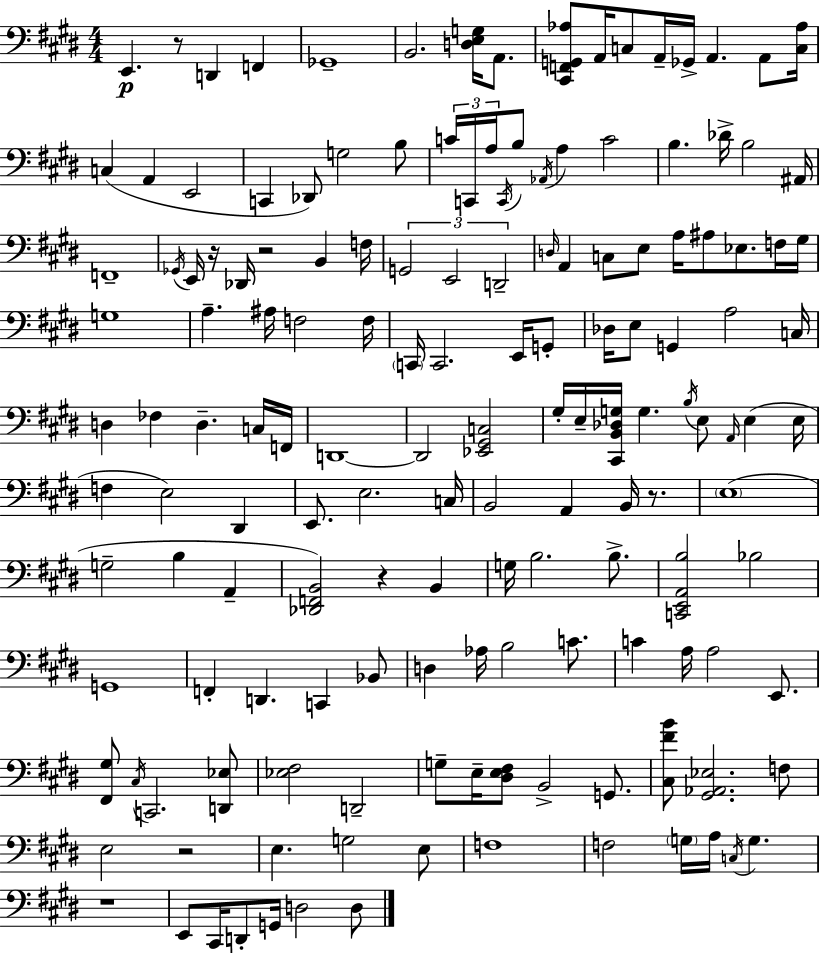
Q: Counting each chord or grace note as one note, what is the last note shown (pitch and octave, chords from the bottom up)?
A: D3